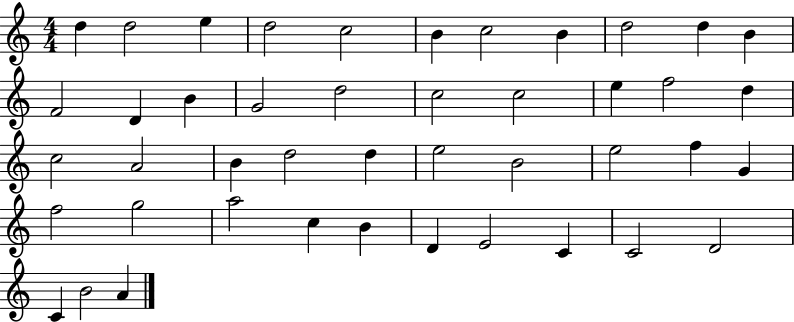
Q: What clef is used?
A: treble